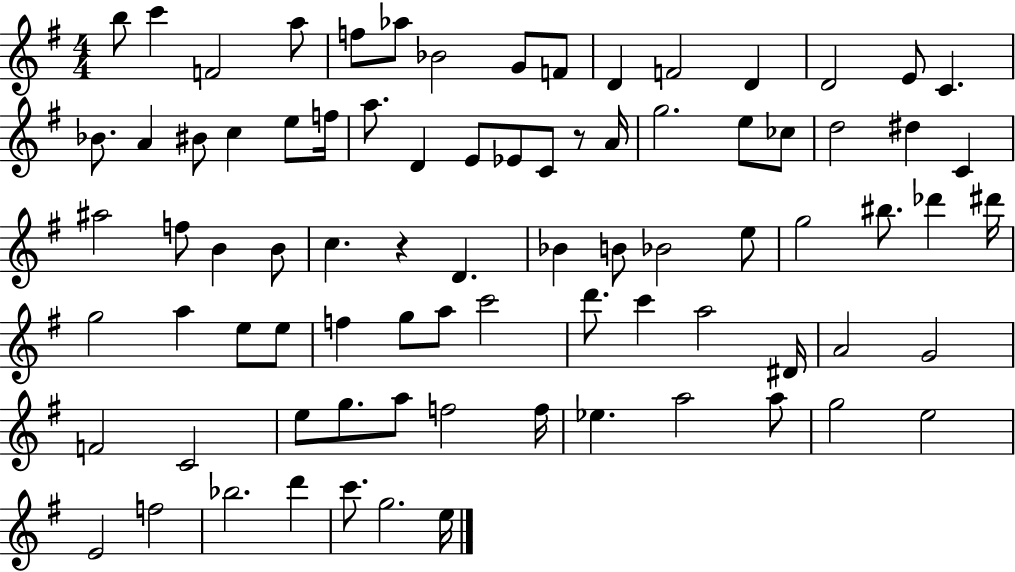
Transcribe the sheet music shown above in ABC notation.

X:1
T:
M:4/4
L:1/8
K:G
b c'2 =F4 a | =f _a _B4 G =F | D2 =F4 D2 | D4 E C3 |
_B3/2 A2 ^B c2 e =f/2 | a3/2 D2 E _E C z A/2 | g6 e _c | d4 ^d2 C2 |
^a4 =f B2 B | c3 z2 D3 | _B2 =B _B4 e | g4 ^b3/2 _d'2 ^d'/2 |
g4 a2 e e | =f2 g a c'4 | d'3/2 c'2 a4 ^D/2 | A4 G4 |
=F4 C4 | e g3/2 a =f4 =f/2 | _e3 a4 a | g4 e4 |
E4 =f4 | _b6 d'2 | c'3/2 g6 e/2 |]